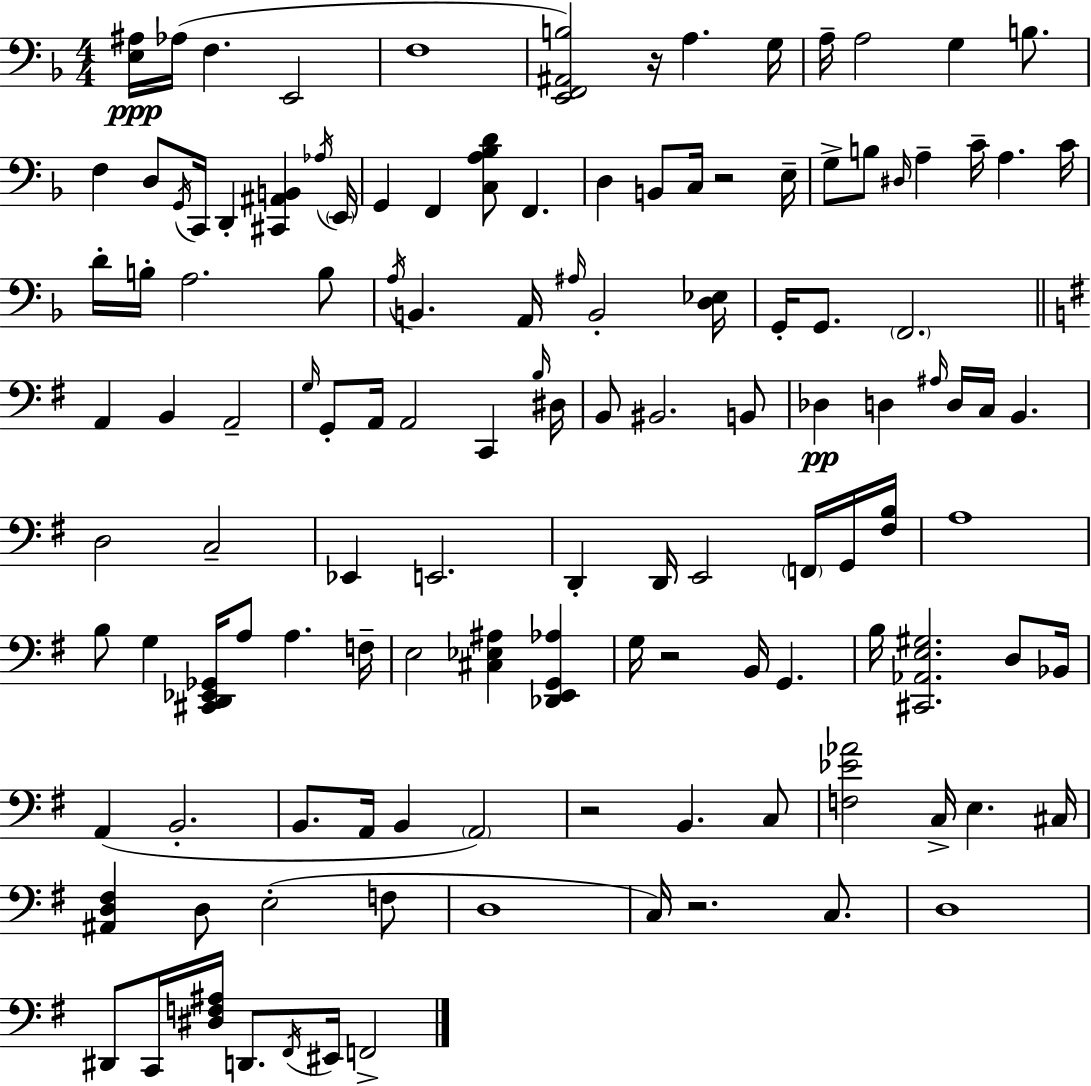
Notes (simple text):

[E3,A#3]/s Ab3/s F3/q. E2/h F3/w [E2,F2,A#2,B3]/h R/s A3/q. G3/s A3/s A3/h G3/q B3/e. F3/q D3/e {G2/s} C2/s D2/q [C#2,A#2,B2]/q {Ab3/s} E2/s G2/q F2/q [C3,A3,Bb3,D4]/e F2/q. D3/q B2/e C3/s R/h E3/s G3/e B3/e {D#3/s} A3/q C4/s A3/q. C4/s D4/s B3/s A3/h. B3/e {A3/s} B2/q. A2/s {A#3/s} B2/h [D3,Eb3]/s G2/s G2/e. F2/h. A2/q B2/q A2/h {G3/s} G2/e A2/s A2/h C2/q {B3/s} D#3/s B2/e B#2/h. B2/e Db3/q D3/q {A#3/s} D3/s C3/s B2/q. D3/h C3/h Eb2/q E2/h. D2/q D2/s E2/h F2/s G2/s [F#3,B3]/s A3/w B3/e G3/q [C#2,D2,Eb2,Gb2]/s A3/e A3/q. F3/s E3/h [C#3,Eb3,A#3]/q [Db2,E2,G2,Ab3]/q G3/s R/h B2/s G2/q. B3/s [C#2,Ab2,E3,G#3]/h. D3/e Bb2/s A2/q B2/h. B2/e. A2/s B2/q A2/h R/h B2/q. C3/e [F3,Eb4,Ab4]/h C3/s E3/q. C#3/s [A#2,D3,F#3]/q D3/e E3/h F3/e D3/w C3/s R/h. C3/e. D3/w D#2/e C2/s [D#3,F3,A#3]/s D2/e. {F#2/s} E#2/s F2/h